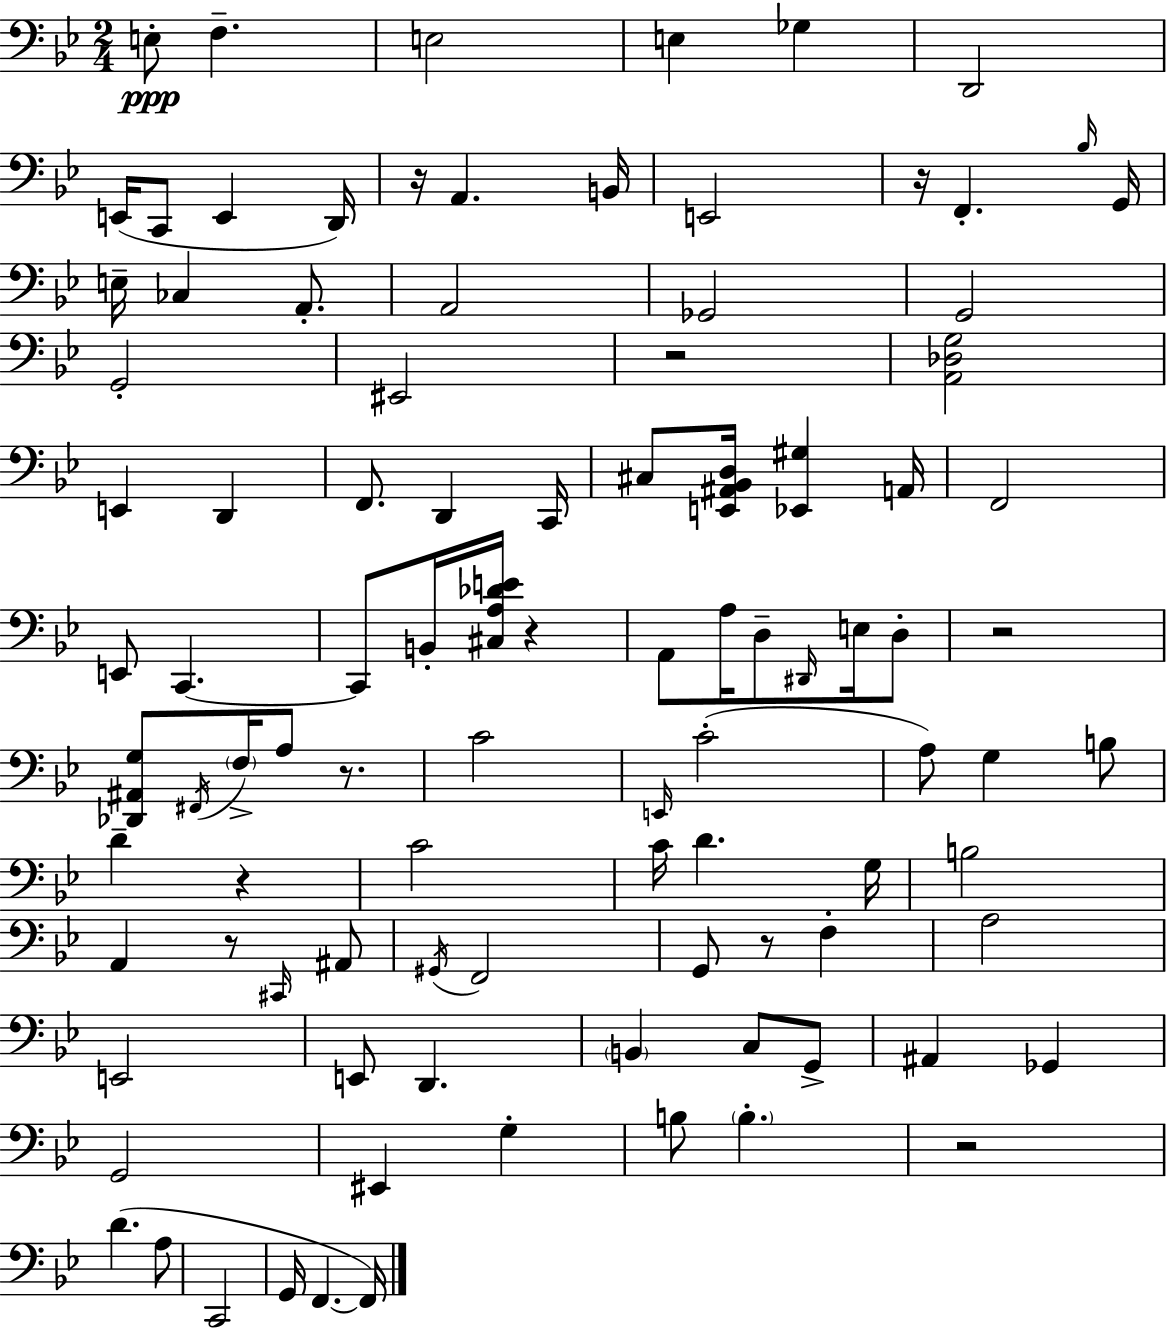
E3/e F3/q. E3/h E3/q Gb3/q D2/h E2/s C2/e E2/q D2/s R/s A2/q. B2/s E2/h R/s F2/q. {Bb3/s} G2/s E3/s Cb3/q A2/e. A2/h Gb2/h G2/h G2/h E#2/h R/h [A2,Db3,G3]/h E2/q D2/q F2/e. D2/q C2/s C#3/e [E2,A#2,Bb2,D3]/s [Eb2,G#3]/q A2/s F2/h E2/e C2/q. C2/e B2/s [C#3,A3,Db4,E4]/s R/q A2/e A3/s D3/e {D#2/s} E3/s D3/e R/h [Db2,A#2,G3]/e {F#2/s} F3/s A3/e R/e. C4/h {E2/s} C4/h A3/e G3/q B3/e D4/q R/q C4/h C4/s D4/q. G3/s B3/h A2/q R/e {C#2/s} A#2/e {G#2/s} F2/h G2/e R/e F3/q A3/h E2/h E2/e D2/q. B2/q C3/e G2/e A#2/q Gb2/q G2/h E#2/q G3/q B3/e B3/q. R/h D4/q. A3/e C2/h G2/s F2/q. F2/s